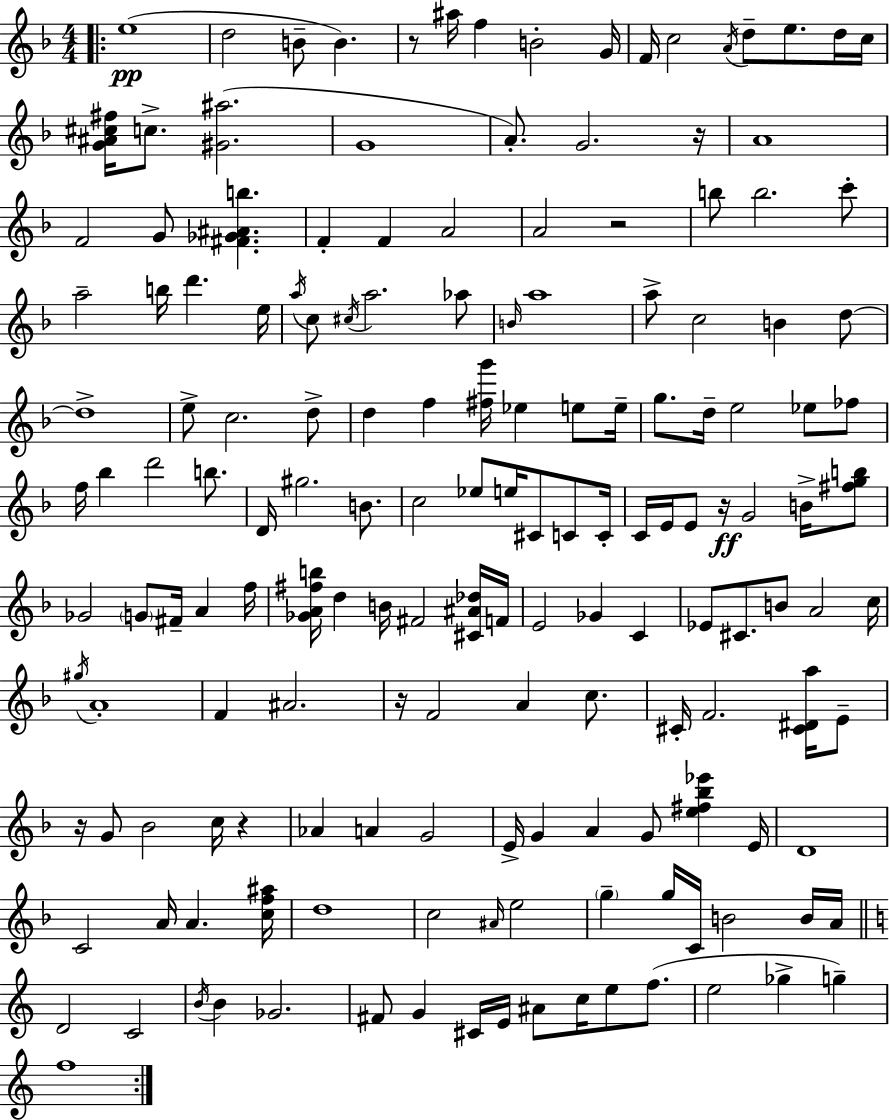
E5/w D5/h B4/e B4/q. R/e A#5/s F5/q B4/h G4/s F4/s C5/h {A4/s} D5/e E5/e. D5/s C5/s [G4,A#4,C#5,F#5]/s C5/e. [G#4,A#5]/h. G4/w A4/e. G4/h. R/s A4/w F4/h G4/e [F#4,Gb4,A#4,B5]/q. F4/q F4/q A4/h A4/h R/h B5/e B5/h. C6/e A5/h B5/s D6/q. E5/s {A5/s} C5/e {C#5/s} A5/h. Ab5/e {B4/s} A5/w A5/e C5/h B4/q D5/e D5/w E5/e C5/h. D5/e D5/q F5/q [F#5,G6]/s Eb5/q E5/e E5/s G5/e. D5/s E5/h Eb5/e Fb5/e F5/s Bb5/q D6/h B5/e. D4/s G#5/h. B4/e. C5/h Eb5/e E5/s C#4/e C4/e C4/s C4/s E4/s E4/e R/s G4/h B4/s [F#5,G5,B5]/e Gb4/h G4/e F#4/s A4/q F5/s [Gb4,A4,F#5,B5]/s D5/q B4/s F#4/h [C#4,A#4,Db5]/s F4/s E4/h Gb4/q C4/q Eb4/e C#4/e. B4/e A4/h C5/s {G#5/s} A4/w F4/q A#4/h. R/s F4/h A4/q C5/e. C#4/s F4/h. [C#4,D#4,A5]/s E4/e R/s G4/e Bb4/h C5/s R/q Ab4/q A4/q G4/h E4/s G4/q A4/q G4/e [E5,F#5,Bb5,Eb6]/q E4/s D4/w C4/h A4/s A4/q. [C5,F5,A#5]/s D5/w C5/h {A#4/s} E5/h G5/q G5/s C4/s B4/h B4/s A4/s D4/h C4/h {B4/s} B4/q Gb4/h. F#4/e G4/q C#4/s E4/s A#4/e C5/s E5/e F5/e. E5/h Gb5/q G5/q F5/w